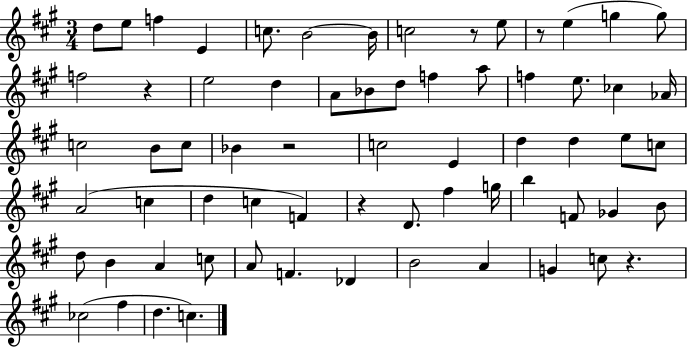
X:1
T:
M:3/4
L:1/8
K:A
d e =f2 E2 | =c3/2 B4- B/2 | =c4 z e | z (e2 =g2 =g) |
=f4 z2 | e4 d2 | A _B d =f2 a | =f2 e3/2 _c2 _A/2 |
=c4 B =c | _B2 z4 | =c4 E2 | d2 d2 e =c |
(A4 =c2 | d2 =c2 =F2) | z2 D3/2 f2 =g/2 | b2 =F _G2 B |
d B2 A2 =c | A =F3 _D2 | B4 A2 | =G2 =c z3 |
(_c4 f2 | d3 =c3) |]